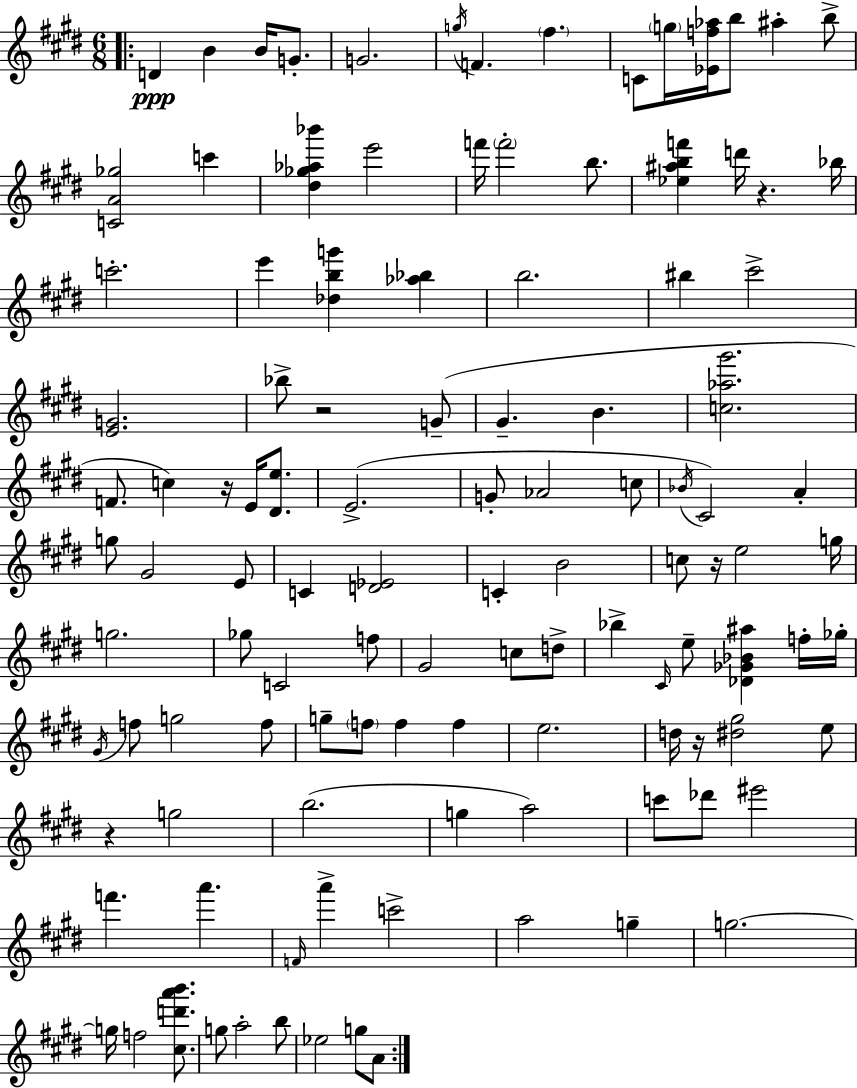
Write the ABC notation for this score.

X:1
T:
M:6/8
L:1/8
K:E
|: !ppp!=D2 B2 B/2 .=G3/2 | =G6 | {/=g/2} =F3 ^f3 | =C =g/2 [_E=f_a]/2 b .^a2 !accent!b |
[=CA_g]4 =c'2 | [d_g_a_b']2 e'4 | =f'/2 .=f'4 b3/2 | [_e^ab=f']2 =d'/2 z3 _b/2 |
.=c'6 | e'2 [_db=g']2 [_a_b]2 | b6 | ^b2 !accent!c'4 |
[E=G]6 | !accent!_b z4 (!tenuto!=G | !tenuto!G3 B3 | [=c_ag']6 |
=F3/2 =c2) z/2 E/2 [De]3/2 | (!accent!E6 | .=G _A4 =c | {/_B/2} C4) .A2 |
=g ^G4 E | =C2 [=D_E]4 | .=C2 B4 | =c z/2 e4 =g/2 |
=g6 | _g =C4 =f | G4 =c !accent!=d | !accent!_b2 {C/2} !tenuto!e [_D_G_B^a]2 .=f/2 ._g/2 |
{/G/2} =f =g4 =f | !tenuto!=g =f =f2 =f2 | e6 | =d/2 z/2 [^dg]4 e |
z2 =g4 | (b6 | =g2 a4) | =c' _d' ^e'4 |
=f'3 a'3 | {=F/2} !accent!a'2 !accent!=c'4 | a4 !tenuto!=g2 | =g6- |
=g/2 =f4 [c=d'a'b']3/2 | =g .a4 b | _e4 =g A :|